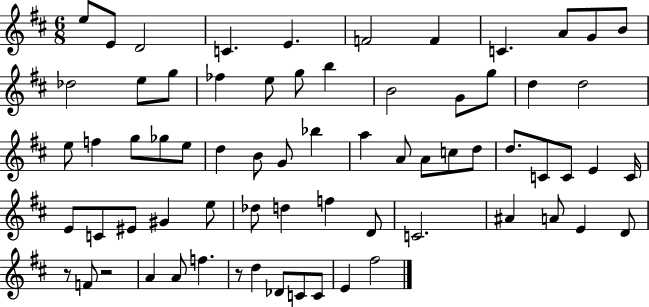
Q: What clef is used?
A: treble